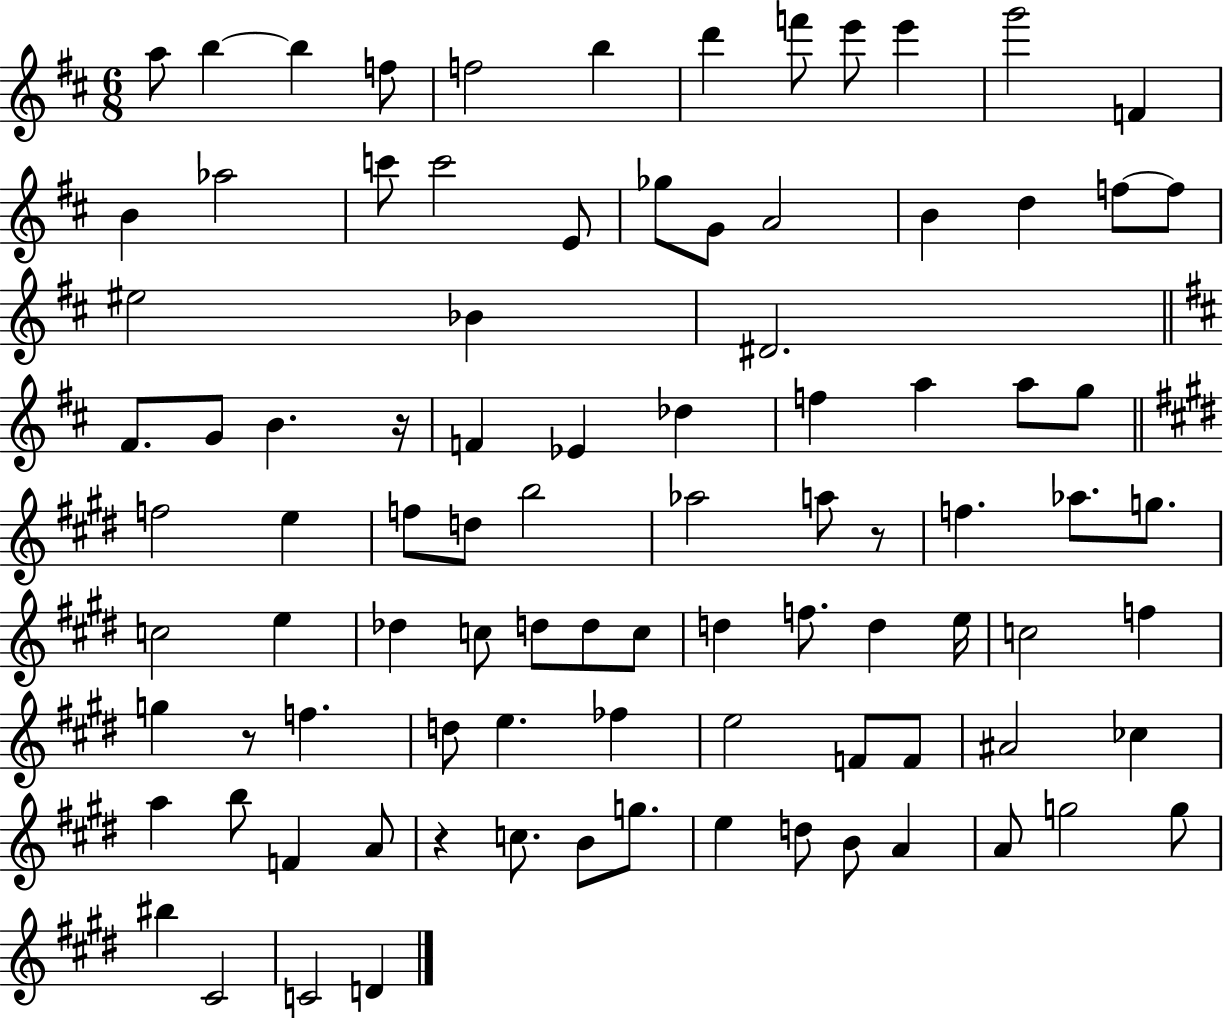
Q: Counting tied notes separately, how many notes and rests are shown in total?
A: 92